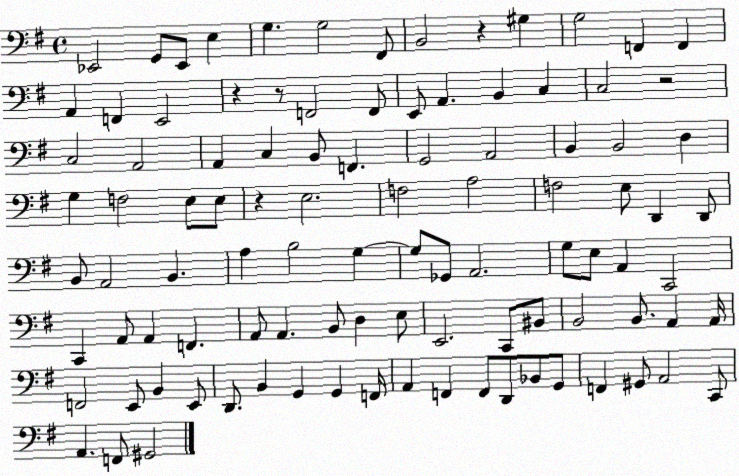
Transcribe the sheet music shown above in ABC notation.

X:1
T:
M:C
L:1/8
K:G clef=bass
_E,,4 G,, _E,, =E,2 | G,3 G,4 F,, | B,,4 z2 ^G,2 | G,4 =F,,2 =F,,2 |
A,,2 =F,,2 E,,4 | z2 z =F,,4 =F,, | E,, A,,3 B,,2 C,2 | C,4 z4 |
C,4 A,,4 | A,,2 C,2 B,, =F,,3 | G,,4 A,,4 | B,,2 B,,4 D,2 |
G,2 =F,4 E, E, | z2 E,6 | =F,4 A,4 | =F,4 E, D,,2 D,, |
B,, A,,4 B,,3 | A,2 B,4 G,2- | G, _G,, A,,6 | G, E, A,,2 C,,4 |
C,,2 A,, A,,2 =F,,3 | A,, A,,3 B,, D,2 E, | E,,6 C,, ^B,, | B,,4 B,,3/2 A,,2 A,,/2 |
=F,,4 E,, B,,2 E,, | D,,3/2 B,,2 G,,2 G,,2 =F,,/2 | A,,2 =F,,2 =F,, D,, _B,, G,, | =F,,2 ^G,, A,,4 C,, |
A,,3 =F,, ^G,,4 |]